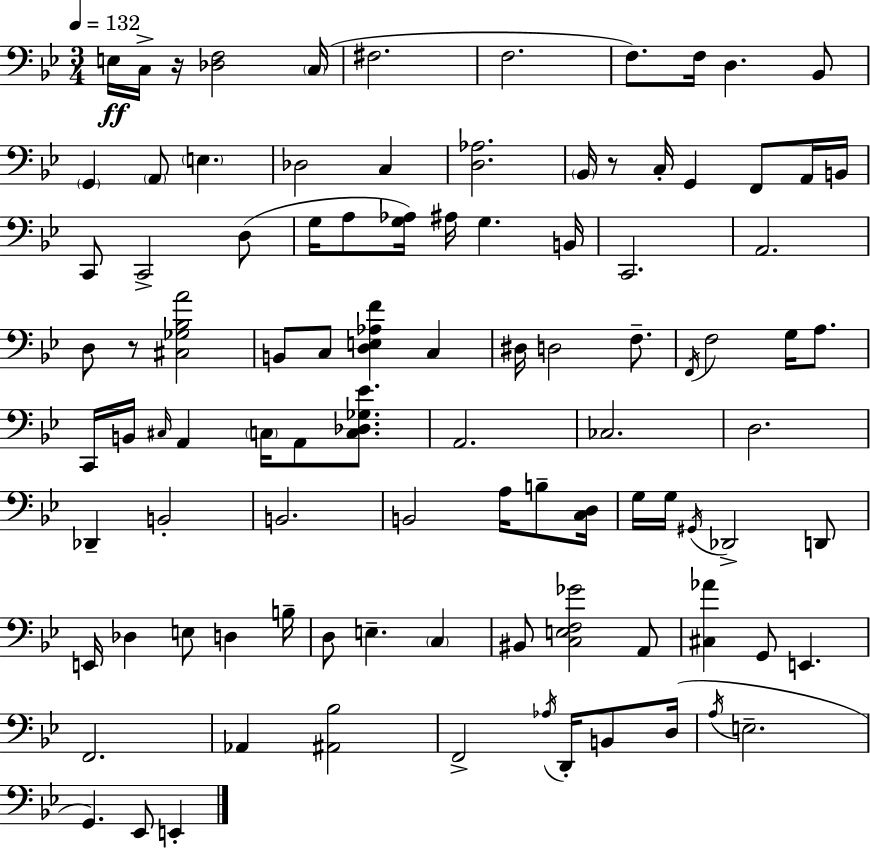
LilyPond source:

{
  \clef bass
  \numericTimeSignature
  \time 3/4
  \key bes \major
  \tempo 4 = 132
  e16\ff c16-> r16 <des f>2 \parenthesize c16( | fis2. | f2. | f8.) f16 d4. bes,8 | \break \parenthesize g,4 \parenthesize a,8 \parenthesize e4. | des2 c4 | <d aes>2. | \parenthesize bes,16 r8 c16-. g,4 f,8 a,16 b,16 | \break c,8 c,2-> d8( | g16 a8 <g aes>16) ais16 g4. b,16 | c,2. | a,2. | \break d8 r8 <cis ges bes a'>2 | b,8 c8 <d e aes f'>4 c4 | dis16 d2 f8.-- | \acciaccatura { f,16 } f2 g16 a8. | \break c,16 b,16 \grace { cis16 } a,4 \parenthesize c16 a,8 <c des ges ees'>8. | a,2. | ces2. | d2. | \break des,4-- b,2-. | b,2. | b,2 a16 b8-- <c d>16 | g16 g16 \acciaccatura { gis,16 } des,2-> d,8 | \break e,16 des4 e8 d4 b16-- | d8 e4.-- \parenthesize c4 | bis,8 <c e f ges'>2 a,8 | <cis aes'>4 g,8 e,4. | \break f,2. | aes,4 <ais, bes>2 | f,2-> \acciaccatura { aes16 } d,16-. b,8 d16( | \acciaccatura { a16 } e2.-- | \break g,4.) ees,8 e,4-. | \bar "|."
}